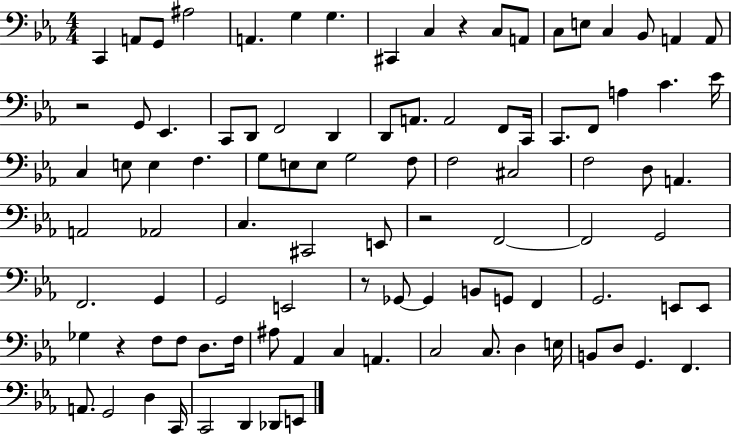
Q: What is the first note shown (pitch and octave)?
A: C2